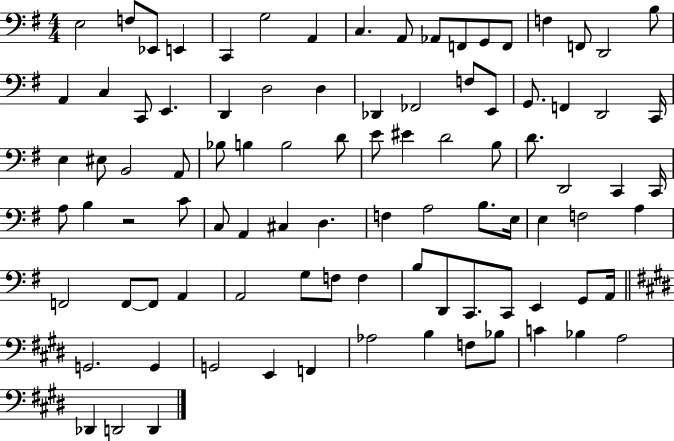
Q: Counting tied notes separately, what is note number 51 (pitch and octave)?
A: C4